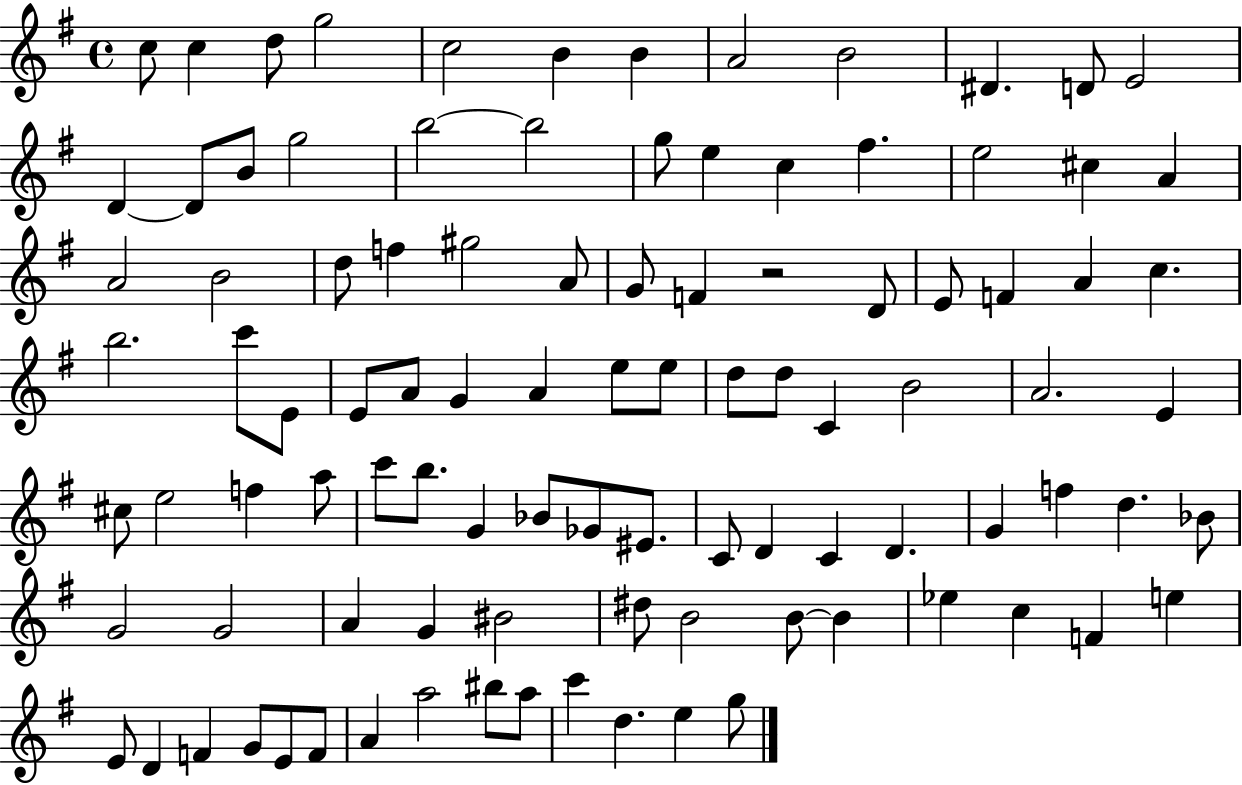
X:1
T:
M:C
L:1/8
K:G
c c2 d g4 | c4 B2 B2 | A4 B4 | ^D3 =D E4 |
D2- D B g4 | b4- b4 | g e2 c2 f3 | e4 ^c2 A2 |
A4 B4 | d =f2 ^g4 A | G =F2 z4 D | E =F2 A2 c3 |
b6 c' E | E A G2 A2 e e | d d C2 B4 | A6 E2 |
^c e4 =f2 a | c' b3/2 G2 _B _G ^E3/2 | C D2 C2 D3 | G2 =f2 d3 _B |
G4 G4 | A2 G2 ^B4 | ^d B4 B- B2 | _e2 c2 =F2 =e2 |
E D2 =F2 G E =F | A2 a4 ^b a | c'2 d3 e2 g |]